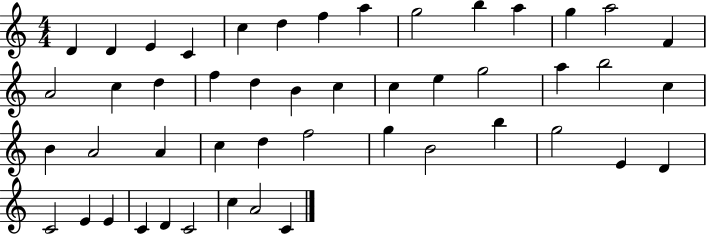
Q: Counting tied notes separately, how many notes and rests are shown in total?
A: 48